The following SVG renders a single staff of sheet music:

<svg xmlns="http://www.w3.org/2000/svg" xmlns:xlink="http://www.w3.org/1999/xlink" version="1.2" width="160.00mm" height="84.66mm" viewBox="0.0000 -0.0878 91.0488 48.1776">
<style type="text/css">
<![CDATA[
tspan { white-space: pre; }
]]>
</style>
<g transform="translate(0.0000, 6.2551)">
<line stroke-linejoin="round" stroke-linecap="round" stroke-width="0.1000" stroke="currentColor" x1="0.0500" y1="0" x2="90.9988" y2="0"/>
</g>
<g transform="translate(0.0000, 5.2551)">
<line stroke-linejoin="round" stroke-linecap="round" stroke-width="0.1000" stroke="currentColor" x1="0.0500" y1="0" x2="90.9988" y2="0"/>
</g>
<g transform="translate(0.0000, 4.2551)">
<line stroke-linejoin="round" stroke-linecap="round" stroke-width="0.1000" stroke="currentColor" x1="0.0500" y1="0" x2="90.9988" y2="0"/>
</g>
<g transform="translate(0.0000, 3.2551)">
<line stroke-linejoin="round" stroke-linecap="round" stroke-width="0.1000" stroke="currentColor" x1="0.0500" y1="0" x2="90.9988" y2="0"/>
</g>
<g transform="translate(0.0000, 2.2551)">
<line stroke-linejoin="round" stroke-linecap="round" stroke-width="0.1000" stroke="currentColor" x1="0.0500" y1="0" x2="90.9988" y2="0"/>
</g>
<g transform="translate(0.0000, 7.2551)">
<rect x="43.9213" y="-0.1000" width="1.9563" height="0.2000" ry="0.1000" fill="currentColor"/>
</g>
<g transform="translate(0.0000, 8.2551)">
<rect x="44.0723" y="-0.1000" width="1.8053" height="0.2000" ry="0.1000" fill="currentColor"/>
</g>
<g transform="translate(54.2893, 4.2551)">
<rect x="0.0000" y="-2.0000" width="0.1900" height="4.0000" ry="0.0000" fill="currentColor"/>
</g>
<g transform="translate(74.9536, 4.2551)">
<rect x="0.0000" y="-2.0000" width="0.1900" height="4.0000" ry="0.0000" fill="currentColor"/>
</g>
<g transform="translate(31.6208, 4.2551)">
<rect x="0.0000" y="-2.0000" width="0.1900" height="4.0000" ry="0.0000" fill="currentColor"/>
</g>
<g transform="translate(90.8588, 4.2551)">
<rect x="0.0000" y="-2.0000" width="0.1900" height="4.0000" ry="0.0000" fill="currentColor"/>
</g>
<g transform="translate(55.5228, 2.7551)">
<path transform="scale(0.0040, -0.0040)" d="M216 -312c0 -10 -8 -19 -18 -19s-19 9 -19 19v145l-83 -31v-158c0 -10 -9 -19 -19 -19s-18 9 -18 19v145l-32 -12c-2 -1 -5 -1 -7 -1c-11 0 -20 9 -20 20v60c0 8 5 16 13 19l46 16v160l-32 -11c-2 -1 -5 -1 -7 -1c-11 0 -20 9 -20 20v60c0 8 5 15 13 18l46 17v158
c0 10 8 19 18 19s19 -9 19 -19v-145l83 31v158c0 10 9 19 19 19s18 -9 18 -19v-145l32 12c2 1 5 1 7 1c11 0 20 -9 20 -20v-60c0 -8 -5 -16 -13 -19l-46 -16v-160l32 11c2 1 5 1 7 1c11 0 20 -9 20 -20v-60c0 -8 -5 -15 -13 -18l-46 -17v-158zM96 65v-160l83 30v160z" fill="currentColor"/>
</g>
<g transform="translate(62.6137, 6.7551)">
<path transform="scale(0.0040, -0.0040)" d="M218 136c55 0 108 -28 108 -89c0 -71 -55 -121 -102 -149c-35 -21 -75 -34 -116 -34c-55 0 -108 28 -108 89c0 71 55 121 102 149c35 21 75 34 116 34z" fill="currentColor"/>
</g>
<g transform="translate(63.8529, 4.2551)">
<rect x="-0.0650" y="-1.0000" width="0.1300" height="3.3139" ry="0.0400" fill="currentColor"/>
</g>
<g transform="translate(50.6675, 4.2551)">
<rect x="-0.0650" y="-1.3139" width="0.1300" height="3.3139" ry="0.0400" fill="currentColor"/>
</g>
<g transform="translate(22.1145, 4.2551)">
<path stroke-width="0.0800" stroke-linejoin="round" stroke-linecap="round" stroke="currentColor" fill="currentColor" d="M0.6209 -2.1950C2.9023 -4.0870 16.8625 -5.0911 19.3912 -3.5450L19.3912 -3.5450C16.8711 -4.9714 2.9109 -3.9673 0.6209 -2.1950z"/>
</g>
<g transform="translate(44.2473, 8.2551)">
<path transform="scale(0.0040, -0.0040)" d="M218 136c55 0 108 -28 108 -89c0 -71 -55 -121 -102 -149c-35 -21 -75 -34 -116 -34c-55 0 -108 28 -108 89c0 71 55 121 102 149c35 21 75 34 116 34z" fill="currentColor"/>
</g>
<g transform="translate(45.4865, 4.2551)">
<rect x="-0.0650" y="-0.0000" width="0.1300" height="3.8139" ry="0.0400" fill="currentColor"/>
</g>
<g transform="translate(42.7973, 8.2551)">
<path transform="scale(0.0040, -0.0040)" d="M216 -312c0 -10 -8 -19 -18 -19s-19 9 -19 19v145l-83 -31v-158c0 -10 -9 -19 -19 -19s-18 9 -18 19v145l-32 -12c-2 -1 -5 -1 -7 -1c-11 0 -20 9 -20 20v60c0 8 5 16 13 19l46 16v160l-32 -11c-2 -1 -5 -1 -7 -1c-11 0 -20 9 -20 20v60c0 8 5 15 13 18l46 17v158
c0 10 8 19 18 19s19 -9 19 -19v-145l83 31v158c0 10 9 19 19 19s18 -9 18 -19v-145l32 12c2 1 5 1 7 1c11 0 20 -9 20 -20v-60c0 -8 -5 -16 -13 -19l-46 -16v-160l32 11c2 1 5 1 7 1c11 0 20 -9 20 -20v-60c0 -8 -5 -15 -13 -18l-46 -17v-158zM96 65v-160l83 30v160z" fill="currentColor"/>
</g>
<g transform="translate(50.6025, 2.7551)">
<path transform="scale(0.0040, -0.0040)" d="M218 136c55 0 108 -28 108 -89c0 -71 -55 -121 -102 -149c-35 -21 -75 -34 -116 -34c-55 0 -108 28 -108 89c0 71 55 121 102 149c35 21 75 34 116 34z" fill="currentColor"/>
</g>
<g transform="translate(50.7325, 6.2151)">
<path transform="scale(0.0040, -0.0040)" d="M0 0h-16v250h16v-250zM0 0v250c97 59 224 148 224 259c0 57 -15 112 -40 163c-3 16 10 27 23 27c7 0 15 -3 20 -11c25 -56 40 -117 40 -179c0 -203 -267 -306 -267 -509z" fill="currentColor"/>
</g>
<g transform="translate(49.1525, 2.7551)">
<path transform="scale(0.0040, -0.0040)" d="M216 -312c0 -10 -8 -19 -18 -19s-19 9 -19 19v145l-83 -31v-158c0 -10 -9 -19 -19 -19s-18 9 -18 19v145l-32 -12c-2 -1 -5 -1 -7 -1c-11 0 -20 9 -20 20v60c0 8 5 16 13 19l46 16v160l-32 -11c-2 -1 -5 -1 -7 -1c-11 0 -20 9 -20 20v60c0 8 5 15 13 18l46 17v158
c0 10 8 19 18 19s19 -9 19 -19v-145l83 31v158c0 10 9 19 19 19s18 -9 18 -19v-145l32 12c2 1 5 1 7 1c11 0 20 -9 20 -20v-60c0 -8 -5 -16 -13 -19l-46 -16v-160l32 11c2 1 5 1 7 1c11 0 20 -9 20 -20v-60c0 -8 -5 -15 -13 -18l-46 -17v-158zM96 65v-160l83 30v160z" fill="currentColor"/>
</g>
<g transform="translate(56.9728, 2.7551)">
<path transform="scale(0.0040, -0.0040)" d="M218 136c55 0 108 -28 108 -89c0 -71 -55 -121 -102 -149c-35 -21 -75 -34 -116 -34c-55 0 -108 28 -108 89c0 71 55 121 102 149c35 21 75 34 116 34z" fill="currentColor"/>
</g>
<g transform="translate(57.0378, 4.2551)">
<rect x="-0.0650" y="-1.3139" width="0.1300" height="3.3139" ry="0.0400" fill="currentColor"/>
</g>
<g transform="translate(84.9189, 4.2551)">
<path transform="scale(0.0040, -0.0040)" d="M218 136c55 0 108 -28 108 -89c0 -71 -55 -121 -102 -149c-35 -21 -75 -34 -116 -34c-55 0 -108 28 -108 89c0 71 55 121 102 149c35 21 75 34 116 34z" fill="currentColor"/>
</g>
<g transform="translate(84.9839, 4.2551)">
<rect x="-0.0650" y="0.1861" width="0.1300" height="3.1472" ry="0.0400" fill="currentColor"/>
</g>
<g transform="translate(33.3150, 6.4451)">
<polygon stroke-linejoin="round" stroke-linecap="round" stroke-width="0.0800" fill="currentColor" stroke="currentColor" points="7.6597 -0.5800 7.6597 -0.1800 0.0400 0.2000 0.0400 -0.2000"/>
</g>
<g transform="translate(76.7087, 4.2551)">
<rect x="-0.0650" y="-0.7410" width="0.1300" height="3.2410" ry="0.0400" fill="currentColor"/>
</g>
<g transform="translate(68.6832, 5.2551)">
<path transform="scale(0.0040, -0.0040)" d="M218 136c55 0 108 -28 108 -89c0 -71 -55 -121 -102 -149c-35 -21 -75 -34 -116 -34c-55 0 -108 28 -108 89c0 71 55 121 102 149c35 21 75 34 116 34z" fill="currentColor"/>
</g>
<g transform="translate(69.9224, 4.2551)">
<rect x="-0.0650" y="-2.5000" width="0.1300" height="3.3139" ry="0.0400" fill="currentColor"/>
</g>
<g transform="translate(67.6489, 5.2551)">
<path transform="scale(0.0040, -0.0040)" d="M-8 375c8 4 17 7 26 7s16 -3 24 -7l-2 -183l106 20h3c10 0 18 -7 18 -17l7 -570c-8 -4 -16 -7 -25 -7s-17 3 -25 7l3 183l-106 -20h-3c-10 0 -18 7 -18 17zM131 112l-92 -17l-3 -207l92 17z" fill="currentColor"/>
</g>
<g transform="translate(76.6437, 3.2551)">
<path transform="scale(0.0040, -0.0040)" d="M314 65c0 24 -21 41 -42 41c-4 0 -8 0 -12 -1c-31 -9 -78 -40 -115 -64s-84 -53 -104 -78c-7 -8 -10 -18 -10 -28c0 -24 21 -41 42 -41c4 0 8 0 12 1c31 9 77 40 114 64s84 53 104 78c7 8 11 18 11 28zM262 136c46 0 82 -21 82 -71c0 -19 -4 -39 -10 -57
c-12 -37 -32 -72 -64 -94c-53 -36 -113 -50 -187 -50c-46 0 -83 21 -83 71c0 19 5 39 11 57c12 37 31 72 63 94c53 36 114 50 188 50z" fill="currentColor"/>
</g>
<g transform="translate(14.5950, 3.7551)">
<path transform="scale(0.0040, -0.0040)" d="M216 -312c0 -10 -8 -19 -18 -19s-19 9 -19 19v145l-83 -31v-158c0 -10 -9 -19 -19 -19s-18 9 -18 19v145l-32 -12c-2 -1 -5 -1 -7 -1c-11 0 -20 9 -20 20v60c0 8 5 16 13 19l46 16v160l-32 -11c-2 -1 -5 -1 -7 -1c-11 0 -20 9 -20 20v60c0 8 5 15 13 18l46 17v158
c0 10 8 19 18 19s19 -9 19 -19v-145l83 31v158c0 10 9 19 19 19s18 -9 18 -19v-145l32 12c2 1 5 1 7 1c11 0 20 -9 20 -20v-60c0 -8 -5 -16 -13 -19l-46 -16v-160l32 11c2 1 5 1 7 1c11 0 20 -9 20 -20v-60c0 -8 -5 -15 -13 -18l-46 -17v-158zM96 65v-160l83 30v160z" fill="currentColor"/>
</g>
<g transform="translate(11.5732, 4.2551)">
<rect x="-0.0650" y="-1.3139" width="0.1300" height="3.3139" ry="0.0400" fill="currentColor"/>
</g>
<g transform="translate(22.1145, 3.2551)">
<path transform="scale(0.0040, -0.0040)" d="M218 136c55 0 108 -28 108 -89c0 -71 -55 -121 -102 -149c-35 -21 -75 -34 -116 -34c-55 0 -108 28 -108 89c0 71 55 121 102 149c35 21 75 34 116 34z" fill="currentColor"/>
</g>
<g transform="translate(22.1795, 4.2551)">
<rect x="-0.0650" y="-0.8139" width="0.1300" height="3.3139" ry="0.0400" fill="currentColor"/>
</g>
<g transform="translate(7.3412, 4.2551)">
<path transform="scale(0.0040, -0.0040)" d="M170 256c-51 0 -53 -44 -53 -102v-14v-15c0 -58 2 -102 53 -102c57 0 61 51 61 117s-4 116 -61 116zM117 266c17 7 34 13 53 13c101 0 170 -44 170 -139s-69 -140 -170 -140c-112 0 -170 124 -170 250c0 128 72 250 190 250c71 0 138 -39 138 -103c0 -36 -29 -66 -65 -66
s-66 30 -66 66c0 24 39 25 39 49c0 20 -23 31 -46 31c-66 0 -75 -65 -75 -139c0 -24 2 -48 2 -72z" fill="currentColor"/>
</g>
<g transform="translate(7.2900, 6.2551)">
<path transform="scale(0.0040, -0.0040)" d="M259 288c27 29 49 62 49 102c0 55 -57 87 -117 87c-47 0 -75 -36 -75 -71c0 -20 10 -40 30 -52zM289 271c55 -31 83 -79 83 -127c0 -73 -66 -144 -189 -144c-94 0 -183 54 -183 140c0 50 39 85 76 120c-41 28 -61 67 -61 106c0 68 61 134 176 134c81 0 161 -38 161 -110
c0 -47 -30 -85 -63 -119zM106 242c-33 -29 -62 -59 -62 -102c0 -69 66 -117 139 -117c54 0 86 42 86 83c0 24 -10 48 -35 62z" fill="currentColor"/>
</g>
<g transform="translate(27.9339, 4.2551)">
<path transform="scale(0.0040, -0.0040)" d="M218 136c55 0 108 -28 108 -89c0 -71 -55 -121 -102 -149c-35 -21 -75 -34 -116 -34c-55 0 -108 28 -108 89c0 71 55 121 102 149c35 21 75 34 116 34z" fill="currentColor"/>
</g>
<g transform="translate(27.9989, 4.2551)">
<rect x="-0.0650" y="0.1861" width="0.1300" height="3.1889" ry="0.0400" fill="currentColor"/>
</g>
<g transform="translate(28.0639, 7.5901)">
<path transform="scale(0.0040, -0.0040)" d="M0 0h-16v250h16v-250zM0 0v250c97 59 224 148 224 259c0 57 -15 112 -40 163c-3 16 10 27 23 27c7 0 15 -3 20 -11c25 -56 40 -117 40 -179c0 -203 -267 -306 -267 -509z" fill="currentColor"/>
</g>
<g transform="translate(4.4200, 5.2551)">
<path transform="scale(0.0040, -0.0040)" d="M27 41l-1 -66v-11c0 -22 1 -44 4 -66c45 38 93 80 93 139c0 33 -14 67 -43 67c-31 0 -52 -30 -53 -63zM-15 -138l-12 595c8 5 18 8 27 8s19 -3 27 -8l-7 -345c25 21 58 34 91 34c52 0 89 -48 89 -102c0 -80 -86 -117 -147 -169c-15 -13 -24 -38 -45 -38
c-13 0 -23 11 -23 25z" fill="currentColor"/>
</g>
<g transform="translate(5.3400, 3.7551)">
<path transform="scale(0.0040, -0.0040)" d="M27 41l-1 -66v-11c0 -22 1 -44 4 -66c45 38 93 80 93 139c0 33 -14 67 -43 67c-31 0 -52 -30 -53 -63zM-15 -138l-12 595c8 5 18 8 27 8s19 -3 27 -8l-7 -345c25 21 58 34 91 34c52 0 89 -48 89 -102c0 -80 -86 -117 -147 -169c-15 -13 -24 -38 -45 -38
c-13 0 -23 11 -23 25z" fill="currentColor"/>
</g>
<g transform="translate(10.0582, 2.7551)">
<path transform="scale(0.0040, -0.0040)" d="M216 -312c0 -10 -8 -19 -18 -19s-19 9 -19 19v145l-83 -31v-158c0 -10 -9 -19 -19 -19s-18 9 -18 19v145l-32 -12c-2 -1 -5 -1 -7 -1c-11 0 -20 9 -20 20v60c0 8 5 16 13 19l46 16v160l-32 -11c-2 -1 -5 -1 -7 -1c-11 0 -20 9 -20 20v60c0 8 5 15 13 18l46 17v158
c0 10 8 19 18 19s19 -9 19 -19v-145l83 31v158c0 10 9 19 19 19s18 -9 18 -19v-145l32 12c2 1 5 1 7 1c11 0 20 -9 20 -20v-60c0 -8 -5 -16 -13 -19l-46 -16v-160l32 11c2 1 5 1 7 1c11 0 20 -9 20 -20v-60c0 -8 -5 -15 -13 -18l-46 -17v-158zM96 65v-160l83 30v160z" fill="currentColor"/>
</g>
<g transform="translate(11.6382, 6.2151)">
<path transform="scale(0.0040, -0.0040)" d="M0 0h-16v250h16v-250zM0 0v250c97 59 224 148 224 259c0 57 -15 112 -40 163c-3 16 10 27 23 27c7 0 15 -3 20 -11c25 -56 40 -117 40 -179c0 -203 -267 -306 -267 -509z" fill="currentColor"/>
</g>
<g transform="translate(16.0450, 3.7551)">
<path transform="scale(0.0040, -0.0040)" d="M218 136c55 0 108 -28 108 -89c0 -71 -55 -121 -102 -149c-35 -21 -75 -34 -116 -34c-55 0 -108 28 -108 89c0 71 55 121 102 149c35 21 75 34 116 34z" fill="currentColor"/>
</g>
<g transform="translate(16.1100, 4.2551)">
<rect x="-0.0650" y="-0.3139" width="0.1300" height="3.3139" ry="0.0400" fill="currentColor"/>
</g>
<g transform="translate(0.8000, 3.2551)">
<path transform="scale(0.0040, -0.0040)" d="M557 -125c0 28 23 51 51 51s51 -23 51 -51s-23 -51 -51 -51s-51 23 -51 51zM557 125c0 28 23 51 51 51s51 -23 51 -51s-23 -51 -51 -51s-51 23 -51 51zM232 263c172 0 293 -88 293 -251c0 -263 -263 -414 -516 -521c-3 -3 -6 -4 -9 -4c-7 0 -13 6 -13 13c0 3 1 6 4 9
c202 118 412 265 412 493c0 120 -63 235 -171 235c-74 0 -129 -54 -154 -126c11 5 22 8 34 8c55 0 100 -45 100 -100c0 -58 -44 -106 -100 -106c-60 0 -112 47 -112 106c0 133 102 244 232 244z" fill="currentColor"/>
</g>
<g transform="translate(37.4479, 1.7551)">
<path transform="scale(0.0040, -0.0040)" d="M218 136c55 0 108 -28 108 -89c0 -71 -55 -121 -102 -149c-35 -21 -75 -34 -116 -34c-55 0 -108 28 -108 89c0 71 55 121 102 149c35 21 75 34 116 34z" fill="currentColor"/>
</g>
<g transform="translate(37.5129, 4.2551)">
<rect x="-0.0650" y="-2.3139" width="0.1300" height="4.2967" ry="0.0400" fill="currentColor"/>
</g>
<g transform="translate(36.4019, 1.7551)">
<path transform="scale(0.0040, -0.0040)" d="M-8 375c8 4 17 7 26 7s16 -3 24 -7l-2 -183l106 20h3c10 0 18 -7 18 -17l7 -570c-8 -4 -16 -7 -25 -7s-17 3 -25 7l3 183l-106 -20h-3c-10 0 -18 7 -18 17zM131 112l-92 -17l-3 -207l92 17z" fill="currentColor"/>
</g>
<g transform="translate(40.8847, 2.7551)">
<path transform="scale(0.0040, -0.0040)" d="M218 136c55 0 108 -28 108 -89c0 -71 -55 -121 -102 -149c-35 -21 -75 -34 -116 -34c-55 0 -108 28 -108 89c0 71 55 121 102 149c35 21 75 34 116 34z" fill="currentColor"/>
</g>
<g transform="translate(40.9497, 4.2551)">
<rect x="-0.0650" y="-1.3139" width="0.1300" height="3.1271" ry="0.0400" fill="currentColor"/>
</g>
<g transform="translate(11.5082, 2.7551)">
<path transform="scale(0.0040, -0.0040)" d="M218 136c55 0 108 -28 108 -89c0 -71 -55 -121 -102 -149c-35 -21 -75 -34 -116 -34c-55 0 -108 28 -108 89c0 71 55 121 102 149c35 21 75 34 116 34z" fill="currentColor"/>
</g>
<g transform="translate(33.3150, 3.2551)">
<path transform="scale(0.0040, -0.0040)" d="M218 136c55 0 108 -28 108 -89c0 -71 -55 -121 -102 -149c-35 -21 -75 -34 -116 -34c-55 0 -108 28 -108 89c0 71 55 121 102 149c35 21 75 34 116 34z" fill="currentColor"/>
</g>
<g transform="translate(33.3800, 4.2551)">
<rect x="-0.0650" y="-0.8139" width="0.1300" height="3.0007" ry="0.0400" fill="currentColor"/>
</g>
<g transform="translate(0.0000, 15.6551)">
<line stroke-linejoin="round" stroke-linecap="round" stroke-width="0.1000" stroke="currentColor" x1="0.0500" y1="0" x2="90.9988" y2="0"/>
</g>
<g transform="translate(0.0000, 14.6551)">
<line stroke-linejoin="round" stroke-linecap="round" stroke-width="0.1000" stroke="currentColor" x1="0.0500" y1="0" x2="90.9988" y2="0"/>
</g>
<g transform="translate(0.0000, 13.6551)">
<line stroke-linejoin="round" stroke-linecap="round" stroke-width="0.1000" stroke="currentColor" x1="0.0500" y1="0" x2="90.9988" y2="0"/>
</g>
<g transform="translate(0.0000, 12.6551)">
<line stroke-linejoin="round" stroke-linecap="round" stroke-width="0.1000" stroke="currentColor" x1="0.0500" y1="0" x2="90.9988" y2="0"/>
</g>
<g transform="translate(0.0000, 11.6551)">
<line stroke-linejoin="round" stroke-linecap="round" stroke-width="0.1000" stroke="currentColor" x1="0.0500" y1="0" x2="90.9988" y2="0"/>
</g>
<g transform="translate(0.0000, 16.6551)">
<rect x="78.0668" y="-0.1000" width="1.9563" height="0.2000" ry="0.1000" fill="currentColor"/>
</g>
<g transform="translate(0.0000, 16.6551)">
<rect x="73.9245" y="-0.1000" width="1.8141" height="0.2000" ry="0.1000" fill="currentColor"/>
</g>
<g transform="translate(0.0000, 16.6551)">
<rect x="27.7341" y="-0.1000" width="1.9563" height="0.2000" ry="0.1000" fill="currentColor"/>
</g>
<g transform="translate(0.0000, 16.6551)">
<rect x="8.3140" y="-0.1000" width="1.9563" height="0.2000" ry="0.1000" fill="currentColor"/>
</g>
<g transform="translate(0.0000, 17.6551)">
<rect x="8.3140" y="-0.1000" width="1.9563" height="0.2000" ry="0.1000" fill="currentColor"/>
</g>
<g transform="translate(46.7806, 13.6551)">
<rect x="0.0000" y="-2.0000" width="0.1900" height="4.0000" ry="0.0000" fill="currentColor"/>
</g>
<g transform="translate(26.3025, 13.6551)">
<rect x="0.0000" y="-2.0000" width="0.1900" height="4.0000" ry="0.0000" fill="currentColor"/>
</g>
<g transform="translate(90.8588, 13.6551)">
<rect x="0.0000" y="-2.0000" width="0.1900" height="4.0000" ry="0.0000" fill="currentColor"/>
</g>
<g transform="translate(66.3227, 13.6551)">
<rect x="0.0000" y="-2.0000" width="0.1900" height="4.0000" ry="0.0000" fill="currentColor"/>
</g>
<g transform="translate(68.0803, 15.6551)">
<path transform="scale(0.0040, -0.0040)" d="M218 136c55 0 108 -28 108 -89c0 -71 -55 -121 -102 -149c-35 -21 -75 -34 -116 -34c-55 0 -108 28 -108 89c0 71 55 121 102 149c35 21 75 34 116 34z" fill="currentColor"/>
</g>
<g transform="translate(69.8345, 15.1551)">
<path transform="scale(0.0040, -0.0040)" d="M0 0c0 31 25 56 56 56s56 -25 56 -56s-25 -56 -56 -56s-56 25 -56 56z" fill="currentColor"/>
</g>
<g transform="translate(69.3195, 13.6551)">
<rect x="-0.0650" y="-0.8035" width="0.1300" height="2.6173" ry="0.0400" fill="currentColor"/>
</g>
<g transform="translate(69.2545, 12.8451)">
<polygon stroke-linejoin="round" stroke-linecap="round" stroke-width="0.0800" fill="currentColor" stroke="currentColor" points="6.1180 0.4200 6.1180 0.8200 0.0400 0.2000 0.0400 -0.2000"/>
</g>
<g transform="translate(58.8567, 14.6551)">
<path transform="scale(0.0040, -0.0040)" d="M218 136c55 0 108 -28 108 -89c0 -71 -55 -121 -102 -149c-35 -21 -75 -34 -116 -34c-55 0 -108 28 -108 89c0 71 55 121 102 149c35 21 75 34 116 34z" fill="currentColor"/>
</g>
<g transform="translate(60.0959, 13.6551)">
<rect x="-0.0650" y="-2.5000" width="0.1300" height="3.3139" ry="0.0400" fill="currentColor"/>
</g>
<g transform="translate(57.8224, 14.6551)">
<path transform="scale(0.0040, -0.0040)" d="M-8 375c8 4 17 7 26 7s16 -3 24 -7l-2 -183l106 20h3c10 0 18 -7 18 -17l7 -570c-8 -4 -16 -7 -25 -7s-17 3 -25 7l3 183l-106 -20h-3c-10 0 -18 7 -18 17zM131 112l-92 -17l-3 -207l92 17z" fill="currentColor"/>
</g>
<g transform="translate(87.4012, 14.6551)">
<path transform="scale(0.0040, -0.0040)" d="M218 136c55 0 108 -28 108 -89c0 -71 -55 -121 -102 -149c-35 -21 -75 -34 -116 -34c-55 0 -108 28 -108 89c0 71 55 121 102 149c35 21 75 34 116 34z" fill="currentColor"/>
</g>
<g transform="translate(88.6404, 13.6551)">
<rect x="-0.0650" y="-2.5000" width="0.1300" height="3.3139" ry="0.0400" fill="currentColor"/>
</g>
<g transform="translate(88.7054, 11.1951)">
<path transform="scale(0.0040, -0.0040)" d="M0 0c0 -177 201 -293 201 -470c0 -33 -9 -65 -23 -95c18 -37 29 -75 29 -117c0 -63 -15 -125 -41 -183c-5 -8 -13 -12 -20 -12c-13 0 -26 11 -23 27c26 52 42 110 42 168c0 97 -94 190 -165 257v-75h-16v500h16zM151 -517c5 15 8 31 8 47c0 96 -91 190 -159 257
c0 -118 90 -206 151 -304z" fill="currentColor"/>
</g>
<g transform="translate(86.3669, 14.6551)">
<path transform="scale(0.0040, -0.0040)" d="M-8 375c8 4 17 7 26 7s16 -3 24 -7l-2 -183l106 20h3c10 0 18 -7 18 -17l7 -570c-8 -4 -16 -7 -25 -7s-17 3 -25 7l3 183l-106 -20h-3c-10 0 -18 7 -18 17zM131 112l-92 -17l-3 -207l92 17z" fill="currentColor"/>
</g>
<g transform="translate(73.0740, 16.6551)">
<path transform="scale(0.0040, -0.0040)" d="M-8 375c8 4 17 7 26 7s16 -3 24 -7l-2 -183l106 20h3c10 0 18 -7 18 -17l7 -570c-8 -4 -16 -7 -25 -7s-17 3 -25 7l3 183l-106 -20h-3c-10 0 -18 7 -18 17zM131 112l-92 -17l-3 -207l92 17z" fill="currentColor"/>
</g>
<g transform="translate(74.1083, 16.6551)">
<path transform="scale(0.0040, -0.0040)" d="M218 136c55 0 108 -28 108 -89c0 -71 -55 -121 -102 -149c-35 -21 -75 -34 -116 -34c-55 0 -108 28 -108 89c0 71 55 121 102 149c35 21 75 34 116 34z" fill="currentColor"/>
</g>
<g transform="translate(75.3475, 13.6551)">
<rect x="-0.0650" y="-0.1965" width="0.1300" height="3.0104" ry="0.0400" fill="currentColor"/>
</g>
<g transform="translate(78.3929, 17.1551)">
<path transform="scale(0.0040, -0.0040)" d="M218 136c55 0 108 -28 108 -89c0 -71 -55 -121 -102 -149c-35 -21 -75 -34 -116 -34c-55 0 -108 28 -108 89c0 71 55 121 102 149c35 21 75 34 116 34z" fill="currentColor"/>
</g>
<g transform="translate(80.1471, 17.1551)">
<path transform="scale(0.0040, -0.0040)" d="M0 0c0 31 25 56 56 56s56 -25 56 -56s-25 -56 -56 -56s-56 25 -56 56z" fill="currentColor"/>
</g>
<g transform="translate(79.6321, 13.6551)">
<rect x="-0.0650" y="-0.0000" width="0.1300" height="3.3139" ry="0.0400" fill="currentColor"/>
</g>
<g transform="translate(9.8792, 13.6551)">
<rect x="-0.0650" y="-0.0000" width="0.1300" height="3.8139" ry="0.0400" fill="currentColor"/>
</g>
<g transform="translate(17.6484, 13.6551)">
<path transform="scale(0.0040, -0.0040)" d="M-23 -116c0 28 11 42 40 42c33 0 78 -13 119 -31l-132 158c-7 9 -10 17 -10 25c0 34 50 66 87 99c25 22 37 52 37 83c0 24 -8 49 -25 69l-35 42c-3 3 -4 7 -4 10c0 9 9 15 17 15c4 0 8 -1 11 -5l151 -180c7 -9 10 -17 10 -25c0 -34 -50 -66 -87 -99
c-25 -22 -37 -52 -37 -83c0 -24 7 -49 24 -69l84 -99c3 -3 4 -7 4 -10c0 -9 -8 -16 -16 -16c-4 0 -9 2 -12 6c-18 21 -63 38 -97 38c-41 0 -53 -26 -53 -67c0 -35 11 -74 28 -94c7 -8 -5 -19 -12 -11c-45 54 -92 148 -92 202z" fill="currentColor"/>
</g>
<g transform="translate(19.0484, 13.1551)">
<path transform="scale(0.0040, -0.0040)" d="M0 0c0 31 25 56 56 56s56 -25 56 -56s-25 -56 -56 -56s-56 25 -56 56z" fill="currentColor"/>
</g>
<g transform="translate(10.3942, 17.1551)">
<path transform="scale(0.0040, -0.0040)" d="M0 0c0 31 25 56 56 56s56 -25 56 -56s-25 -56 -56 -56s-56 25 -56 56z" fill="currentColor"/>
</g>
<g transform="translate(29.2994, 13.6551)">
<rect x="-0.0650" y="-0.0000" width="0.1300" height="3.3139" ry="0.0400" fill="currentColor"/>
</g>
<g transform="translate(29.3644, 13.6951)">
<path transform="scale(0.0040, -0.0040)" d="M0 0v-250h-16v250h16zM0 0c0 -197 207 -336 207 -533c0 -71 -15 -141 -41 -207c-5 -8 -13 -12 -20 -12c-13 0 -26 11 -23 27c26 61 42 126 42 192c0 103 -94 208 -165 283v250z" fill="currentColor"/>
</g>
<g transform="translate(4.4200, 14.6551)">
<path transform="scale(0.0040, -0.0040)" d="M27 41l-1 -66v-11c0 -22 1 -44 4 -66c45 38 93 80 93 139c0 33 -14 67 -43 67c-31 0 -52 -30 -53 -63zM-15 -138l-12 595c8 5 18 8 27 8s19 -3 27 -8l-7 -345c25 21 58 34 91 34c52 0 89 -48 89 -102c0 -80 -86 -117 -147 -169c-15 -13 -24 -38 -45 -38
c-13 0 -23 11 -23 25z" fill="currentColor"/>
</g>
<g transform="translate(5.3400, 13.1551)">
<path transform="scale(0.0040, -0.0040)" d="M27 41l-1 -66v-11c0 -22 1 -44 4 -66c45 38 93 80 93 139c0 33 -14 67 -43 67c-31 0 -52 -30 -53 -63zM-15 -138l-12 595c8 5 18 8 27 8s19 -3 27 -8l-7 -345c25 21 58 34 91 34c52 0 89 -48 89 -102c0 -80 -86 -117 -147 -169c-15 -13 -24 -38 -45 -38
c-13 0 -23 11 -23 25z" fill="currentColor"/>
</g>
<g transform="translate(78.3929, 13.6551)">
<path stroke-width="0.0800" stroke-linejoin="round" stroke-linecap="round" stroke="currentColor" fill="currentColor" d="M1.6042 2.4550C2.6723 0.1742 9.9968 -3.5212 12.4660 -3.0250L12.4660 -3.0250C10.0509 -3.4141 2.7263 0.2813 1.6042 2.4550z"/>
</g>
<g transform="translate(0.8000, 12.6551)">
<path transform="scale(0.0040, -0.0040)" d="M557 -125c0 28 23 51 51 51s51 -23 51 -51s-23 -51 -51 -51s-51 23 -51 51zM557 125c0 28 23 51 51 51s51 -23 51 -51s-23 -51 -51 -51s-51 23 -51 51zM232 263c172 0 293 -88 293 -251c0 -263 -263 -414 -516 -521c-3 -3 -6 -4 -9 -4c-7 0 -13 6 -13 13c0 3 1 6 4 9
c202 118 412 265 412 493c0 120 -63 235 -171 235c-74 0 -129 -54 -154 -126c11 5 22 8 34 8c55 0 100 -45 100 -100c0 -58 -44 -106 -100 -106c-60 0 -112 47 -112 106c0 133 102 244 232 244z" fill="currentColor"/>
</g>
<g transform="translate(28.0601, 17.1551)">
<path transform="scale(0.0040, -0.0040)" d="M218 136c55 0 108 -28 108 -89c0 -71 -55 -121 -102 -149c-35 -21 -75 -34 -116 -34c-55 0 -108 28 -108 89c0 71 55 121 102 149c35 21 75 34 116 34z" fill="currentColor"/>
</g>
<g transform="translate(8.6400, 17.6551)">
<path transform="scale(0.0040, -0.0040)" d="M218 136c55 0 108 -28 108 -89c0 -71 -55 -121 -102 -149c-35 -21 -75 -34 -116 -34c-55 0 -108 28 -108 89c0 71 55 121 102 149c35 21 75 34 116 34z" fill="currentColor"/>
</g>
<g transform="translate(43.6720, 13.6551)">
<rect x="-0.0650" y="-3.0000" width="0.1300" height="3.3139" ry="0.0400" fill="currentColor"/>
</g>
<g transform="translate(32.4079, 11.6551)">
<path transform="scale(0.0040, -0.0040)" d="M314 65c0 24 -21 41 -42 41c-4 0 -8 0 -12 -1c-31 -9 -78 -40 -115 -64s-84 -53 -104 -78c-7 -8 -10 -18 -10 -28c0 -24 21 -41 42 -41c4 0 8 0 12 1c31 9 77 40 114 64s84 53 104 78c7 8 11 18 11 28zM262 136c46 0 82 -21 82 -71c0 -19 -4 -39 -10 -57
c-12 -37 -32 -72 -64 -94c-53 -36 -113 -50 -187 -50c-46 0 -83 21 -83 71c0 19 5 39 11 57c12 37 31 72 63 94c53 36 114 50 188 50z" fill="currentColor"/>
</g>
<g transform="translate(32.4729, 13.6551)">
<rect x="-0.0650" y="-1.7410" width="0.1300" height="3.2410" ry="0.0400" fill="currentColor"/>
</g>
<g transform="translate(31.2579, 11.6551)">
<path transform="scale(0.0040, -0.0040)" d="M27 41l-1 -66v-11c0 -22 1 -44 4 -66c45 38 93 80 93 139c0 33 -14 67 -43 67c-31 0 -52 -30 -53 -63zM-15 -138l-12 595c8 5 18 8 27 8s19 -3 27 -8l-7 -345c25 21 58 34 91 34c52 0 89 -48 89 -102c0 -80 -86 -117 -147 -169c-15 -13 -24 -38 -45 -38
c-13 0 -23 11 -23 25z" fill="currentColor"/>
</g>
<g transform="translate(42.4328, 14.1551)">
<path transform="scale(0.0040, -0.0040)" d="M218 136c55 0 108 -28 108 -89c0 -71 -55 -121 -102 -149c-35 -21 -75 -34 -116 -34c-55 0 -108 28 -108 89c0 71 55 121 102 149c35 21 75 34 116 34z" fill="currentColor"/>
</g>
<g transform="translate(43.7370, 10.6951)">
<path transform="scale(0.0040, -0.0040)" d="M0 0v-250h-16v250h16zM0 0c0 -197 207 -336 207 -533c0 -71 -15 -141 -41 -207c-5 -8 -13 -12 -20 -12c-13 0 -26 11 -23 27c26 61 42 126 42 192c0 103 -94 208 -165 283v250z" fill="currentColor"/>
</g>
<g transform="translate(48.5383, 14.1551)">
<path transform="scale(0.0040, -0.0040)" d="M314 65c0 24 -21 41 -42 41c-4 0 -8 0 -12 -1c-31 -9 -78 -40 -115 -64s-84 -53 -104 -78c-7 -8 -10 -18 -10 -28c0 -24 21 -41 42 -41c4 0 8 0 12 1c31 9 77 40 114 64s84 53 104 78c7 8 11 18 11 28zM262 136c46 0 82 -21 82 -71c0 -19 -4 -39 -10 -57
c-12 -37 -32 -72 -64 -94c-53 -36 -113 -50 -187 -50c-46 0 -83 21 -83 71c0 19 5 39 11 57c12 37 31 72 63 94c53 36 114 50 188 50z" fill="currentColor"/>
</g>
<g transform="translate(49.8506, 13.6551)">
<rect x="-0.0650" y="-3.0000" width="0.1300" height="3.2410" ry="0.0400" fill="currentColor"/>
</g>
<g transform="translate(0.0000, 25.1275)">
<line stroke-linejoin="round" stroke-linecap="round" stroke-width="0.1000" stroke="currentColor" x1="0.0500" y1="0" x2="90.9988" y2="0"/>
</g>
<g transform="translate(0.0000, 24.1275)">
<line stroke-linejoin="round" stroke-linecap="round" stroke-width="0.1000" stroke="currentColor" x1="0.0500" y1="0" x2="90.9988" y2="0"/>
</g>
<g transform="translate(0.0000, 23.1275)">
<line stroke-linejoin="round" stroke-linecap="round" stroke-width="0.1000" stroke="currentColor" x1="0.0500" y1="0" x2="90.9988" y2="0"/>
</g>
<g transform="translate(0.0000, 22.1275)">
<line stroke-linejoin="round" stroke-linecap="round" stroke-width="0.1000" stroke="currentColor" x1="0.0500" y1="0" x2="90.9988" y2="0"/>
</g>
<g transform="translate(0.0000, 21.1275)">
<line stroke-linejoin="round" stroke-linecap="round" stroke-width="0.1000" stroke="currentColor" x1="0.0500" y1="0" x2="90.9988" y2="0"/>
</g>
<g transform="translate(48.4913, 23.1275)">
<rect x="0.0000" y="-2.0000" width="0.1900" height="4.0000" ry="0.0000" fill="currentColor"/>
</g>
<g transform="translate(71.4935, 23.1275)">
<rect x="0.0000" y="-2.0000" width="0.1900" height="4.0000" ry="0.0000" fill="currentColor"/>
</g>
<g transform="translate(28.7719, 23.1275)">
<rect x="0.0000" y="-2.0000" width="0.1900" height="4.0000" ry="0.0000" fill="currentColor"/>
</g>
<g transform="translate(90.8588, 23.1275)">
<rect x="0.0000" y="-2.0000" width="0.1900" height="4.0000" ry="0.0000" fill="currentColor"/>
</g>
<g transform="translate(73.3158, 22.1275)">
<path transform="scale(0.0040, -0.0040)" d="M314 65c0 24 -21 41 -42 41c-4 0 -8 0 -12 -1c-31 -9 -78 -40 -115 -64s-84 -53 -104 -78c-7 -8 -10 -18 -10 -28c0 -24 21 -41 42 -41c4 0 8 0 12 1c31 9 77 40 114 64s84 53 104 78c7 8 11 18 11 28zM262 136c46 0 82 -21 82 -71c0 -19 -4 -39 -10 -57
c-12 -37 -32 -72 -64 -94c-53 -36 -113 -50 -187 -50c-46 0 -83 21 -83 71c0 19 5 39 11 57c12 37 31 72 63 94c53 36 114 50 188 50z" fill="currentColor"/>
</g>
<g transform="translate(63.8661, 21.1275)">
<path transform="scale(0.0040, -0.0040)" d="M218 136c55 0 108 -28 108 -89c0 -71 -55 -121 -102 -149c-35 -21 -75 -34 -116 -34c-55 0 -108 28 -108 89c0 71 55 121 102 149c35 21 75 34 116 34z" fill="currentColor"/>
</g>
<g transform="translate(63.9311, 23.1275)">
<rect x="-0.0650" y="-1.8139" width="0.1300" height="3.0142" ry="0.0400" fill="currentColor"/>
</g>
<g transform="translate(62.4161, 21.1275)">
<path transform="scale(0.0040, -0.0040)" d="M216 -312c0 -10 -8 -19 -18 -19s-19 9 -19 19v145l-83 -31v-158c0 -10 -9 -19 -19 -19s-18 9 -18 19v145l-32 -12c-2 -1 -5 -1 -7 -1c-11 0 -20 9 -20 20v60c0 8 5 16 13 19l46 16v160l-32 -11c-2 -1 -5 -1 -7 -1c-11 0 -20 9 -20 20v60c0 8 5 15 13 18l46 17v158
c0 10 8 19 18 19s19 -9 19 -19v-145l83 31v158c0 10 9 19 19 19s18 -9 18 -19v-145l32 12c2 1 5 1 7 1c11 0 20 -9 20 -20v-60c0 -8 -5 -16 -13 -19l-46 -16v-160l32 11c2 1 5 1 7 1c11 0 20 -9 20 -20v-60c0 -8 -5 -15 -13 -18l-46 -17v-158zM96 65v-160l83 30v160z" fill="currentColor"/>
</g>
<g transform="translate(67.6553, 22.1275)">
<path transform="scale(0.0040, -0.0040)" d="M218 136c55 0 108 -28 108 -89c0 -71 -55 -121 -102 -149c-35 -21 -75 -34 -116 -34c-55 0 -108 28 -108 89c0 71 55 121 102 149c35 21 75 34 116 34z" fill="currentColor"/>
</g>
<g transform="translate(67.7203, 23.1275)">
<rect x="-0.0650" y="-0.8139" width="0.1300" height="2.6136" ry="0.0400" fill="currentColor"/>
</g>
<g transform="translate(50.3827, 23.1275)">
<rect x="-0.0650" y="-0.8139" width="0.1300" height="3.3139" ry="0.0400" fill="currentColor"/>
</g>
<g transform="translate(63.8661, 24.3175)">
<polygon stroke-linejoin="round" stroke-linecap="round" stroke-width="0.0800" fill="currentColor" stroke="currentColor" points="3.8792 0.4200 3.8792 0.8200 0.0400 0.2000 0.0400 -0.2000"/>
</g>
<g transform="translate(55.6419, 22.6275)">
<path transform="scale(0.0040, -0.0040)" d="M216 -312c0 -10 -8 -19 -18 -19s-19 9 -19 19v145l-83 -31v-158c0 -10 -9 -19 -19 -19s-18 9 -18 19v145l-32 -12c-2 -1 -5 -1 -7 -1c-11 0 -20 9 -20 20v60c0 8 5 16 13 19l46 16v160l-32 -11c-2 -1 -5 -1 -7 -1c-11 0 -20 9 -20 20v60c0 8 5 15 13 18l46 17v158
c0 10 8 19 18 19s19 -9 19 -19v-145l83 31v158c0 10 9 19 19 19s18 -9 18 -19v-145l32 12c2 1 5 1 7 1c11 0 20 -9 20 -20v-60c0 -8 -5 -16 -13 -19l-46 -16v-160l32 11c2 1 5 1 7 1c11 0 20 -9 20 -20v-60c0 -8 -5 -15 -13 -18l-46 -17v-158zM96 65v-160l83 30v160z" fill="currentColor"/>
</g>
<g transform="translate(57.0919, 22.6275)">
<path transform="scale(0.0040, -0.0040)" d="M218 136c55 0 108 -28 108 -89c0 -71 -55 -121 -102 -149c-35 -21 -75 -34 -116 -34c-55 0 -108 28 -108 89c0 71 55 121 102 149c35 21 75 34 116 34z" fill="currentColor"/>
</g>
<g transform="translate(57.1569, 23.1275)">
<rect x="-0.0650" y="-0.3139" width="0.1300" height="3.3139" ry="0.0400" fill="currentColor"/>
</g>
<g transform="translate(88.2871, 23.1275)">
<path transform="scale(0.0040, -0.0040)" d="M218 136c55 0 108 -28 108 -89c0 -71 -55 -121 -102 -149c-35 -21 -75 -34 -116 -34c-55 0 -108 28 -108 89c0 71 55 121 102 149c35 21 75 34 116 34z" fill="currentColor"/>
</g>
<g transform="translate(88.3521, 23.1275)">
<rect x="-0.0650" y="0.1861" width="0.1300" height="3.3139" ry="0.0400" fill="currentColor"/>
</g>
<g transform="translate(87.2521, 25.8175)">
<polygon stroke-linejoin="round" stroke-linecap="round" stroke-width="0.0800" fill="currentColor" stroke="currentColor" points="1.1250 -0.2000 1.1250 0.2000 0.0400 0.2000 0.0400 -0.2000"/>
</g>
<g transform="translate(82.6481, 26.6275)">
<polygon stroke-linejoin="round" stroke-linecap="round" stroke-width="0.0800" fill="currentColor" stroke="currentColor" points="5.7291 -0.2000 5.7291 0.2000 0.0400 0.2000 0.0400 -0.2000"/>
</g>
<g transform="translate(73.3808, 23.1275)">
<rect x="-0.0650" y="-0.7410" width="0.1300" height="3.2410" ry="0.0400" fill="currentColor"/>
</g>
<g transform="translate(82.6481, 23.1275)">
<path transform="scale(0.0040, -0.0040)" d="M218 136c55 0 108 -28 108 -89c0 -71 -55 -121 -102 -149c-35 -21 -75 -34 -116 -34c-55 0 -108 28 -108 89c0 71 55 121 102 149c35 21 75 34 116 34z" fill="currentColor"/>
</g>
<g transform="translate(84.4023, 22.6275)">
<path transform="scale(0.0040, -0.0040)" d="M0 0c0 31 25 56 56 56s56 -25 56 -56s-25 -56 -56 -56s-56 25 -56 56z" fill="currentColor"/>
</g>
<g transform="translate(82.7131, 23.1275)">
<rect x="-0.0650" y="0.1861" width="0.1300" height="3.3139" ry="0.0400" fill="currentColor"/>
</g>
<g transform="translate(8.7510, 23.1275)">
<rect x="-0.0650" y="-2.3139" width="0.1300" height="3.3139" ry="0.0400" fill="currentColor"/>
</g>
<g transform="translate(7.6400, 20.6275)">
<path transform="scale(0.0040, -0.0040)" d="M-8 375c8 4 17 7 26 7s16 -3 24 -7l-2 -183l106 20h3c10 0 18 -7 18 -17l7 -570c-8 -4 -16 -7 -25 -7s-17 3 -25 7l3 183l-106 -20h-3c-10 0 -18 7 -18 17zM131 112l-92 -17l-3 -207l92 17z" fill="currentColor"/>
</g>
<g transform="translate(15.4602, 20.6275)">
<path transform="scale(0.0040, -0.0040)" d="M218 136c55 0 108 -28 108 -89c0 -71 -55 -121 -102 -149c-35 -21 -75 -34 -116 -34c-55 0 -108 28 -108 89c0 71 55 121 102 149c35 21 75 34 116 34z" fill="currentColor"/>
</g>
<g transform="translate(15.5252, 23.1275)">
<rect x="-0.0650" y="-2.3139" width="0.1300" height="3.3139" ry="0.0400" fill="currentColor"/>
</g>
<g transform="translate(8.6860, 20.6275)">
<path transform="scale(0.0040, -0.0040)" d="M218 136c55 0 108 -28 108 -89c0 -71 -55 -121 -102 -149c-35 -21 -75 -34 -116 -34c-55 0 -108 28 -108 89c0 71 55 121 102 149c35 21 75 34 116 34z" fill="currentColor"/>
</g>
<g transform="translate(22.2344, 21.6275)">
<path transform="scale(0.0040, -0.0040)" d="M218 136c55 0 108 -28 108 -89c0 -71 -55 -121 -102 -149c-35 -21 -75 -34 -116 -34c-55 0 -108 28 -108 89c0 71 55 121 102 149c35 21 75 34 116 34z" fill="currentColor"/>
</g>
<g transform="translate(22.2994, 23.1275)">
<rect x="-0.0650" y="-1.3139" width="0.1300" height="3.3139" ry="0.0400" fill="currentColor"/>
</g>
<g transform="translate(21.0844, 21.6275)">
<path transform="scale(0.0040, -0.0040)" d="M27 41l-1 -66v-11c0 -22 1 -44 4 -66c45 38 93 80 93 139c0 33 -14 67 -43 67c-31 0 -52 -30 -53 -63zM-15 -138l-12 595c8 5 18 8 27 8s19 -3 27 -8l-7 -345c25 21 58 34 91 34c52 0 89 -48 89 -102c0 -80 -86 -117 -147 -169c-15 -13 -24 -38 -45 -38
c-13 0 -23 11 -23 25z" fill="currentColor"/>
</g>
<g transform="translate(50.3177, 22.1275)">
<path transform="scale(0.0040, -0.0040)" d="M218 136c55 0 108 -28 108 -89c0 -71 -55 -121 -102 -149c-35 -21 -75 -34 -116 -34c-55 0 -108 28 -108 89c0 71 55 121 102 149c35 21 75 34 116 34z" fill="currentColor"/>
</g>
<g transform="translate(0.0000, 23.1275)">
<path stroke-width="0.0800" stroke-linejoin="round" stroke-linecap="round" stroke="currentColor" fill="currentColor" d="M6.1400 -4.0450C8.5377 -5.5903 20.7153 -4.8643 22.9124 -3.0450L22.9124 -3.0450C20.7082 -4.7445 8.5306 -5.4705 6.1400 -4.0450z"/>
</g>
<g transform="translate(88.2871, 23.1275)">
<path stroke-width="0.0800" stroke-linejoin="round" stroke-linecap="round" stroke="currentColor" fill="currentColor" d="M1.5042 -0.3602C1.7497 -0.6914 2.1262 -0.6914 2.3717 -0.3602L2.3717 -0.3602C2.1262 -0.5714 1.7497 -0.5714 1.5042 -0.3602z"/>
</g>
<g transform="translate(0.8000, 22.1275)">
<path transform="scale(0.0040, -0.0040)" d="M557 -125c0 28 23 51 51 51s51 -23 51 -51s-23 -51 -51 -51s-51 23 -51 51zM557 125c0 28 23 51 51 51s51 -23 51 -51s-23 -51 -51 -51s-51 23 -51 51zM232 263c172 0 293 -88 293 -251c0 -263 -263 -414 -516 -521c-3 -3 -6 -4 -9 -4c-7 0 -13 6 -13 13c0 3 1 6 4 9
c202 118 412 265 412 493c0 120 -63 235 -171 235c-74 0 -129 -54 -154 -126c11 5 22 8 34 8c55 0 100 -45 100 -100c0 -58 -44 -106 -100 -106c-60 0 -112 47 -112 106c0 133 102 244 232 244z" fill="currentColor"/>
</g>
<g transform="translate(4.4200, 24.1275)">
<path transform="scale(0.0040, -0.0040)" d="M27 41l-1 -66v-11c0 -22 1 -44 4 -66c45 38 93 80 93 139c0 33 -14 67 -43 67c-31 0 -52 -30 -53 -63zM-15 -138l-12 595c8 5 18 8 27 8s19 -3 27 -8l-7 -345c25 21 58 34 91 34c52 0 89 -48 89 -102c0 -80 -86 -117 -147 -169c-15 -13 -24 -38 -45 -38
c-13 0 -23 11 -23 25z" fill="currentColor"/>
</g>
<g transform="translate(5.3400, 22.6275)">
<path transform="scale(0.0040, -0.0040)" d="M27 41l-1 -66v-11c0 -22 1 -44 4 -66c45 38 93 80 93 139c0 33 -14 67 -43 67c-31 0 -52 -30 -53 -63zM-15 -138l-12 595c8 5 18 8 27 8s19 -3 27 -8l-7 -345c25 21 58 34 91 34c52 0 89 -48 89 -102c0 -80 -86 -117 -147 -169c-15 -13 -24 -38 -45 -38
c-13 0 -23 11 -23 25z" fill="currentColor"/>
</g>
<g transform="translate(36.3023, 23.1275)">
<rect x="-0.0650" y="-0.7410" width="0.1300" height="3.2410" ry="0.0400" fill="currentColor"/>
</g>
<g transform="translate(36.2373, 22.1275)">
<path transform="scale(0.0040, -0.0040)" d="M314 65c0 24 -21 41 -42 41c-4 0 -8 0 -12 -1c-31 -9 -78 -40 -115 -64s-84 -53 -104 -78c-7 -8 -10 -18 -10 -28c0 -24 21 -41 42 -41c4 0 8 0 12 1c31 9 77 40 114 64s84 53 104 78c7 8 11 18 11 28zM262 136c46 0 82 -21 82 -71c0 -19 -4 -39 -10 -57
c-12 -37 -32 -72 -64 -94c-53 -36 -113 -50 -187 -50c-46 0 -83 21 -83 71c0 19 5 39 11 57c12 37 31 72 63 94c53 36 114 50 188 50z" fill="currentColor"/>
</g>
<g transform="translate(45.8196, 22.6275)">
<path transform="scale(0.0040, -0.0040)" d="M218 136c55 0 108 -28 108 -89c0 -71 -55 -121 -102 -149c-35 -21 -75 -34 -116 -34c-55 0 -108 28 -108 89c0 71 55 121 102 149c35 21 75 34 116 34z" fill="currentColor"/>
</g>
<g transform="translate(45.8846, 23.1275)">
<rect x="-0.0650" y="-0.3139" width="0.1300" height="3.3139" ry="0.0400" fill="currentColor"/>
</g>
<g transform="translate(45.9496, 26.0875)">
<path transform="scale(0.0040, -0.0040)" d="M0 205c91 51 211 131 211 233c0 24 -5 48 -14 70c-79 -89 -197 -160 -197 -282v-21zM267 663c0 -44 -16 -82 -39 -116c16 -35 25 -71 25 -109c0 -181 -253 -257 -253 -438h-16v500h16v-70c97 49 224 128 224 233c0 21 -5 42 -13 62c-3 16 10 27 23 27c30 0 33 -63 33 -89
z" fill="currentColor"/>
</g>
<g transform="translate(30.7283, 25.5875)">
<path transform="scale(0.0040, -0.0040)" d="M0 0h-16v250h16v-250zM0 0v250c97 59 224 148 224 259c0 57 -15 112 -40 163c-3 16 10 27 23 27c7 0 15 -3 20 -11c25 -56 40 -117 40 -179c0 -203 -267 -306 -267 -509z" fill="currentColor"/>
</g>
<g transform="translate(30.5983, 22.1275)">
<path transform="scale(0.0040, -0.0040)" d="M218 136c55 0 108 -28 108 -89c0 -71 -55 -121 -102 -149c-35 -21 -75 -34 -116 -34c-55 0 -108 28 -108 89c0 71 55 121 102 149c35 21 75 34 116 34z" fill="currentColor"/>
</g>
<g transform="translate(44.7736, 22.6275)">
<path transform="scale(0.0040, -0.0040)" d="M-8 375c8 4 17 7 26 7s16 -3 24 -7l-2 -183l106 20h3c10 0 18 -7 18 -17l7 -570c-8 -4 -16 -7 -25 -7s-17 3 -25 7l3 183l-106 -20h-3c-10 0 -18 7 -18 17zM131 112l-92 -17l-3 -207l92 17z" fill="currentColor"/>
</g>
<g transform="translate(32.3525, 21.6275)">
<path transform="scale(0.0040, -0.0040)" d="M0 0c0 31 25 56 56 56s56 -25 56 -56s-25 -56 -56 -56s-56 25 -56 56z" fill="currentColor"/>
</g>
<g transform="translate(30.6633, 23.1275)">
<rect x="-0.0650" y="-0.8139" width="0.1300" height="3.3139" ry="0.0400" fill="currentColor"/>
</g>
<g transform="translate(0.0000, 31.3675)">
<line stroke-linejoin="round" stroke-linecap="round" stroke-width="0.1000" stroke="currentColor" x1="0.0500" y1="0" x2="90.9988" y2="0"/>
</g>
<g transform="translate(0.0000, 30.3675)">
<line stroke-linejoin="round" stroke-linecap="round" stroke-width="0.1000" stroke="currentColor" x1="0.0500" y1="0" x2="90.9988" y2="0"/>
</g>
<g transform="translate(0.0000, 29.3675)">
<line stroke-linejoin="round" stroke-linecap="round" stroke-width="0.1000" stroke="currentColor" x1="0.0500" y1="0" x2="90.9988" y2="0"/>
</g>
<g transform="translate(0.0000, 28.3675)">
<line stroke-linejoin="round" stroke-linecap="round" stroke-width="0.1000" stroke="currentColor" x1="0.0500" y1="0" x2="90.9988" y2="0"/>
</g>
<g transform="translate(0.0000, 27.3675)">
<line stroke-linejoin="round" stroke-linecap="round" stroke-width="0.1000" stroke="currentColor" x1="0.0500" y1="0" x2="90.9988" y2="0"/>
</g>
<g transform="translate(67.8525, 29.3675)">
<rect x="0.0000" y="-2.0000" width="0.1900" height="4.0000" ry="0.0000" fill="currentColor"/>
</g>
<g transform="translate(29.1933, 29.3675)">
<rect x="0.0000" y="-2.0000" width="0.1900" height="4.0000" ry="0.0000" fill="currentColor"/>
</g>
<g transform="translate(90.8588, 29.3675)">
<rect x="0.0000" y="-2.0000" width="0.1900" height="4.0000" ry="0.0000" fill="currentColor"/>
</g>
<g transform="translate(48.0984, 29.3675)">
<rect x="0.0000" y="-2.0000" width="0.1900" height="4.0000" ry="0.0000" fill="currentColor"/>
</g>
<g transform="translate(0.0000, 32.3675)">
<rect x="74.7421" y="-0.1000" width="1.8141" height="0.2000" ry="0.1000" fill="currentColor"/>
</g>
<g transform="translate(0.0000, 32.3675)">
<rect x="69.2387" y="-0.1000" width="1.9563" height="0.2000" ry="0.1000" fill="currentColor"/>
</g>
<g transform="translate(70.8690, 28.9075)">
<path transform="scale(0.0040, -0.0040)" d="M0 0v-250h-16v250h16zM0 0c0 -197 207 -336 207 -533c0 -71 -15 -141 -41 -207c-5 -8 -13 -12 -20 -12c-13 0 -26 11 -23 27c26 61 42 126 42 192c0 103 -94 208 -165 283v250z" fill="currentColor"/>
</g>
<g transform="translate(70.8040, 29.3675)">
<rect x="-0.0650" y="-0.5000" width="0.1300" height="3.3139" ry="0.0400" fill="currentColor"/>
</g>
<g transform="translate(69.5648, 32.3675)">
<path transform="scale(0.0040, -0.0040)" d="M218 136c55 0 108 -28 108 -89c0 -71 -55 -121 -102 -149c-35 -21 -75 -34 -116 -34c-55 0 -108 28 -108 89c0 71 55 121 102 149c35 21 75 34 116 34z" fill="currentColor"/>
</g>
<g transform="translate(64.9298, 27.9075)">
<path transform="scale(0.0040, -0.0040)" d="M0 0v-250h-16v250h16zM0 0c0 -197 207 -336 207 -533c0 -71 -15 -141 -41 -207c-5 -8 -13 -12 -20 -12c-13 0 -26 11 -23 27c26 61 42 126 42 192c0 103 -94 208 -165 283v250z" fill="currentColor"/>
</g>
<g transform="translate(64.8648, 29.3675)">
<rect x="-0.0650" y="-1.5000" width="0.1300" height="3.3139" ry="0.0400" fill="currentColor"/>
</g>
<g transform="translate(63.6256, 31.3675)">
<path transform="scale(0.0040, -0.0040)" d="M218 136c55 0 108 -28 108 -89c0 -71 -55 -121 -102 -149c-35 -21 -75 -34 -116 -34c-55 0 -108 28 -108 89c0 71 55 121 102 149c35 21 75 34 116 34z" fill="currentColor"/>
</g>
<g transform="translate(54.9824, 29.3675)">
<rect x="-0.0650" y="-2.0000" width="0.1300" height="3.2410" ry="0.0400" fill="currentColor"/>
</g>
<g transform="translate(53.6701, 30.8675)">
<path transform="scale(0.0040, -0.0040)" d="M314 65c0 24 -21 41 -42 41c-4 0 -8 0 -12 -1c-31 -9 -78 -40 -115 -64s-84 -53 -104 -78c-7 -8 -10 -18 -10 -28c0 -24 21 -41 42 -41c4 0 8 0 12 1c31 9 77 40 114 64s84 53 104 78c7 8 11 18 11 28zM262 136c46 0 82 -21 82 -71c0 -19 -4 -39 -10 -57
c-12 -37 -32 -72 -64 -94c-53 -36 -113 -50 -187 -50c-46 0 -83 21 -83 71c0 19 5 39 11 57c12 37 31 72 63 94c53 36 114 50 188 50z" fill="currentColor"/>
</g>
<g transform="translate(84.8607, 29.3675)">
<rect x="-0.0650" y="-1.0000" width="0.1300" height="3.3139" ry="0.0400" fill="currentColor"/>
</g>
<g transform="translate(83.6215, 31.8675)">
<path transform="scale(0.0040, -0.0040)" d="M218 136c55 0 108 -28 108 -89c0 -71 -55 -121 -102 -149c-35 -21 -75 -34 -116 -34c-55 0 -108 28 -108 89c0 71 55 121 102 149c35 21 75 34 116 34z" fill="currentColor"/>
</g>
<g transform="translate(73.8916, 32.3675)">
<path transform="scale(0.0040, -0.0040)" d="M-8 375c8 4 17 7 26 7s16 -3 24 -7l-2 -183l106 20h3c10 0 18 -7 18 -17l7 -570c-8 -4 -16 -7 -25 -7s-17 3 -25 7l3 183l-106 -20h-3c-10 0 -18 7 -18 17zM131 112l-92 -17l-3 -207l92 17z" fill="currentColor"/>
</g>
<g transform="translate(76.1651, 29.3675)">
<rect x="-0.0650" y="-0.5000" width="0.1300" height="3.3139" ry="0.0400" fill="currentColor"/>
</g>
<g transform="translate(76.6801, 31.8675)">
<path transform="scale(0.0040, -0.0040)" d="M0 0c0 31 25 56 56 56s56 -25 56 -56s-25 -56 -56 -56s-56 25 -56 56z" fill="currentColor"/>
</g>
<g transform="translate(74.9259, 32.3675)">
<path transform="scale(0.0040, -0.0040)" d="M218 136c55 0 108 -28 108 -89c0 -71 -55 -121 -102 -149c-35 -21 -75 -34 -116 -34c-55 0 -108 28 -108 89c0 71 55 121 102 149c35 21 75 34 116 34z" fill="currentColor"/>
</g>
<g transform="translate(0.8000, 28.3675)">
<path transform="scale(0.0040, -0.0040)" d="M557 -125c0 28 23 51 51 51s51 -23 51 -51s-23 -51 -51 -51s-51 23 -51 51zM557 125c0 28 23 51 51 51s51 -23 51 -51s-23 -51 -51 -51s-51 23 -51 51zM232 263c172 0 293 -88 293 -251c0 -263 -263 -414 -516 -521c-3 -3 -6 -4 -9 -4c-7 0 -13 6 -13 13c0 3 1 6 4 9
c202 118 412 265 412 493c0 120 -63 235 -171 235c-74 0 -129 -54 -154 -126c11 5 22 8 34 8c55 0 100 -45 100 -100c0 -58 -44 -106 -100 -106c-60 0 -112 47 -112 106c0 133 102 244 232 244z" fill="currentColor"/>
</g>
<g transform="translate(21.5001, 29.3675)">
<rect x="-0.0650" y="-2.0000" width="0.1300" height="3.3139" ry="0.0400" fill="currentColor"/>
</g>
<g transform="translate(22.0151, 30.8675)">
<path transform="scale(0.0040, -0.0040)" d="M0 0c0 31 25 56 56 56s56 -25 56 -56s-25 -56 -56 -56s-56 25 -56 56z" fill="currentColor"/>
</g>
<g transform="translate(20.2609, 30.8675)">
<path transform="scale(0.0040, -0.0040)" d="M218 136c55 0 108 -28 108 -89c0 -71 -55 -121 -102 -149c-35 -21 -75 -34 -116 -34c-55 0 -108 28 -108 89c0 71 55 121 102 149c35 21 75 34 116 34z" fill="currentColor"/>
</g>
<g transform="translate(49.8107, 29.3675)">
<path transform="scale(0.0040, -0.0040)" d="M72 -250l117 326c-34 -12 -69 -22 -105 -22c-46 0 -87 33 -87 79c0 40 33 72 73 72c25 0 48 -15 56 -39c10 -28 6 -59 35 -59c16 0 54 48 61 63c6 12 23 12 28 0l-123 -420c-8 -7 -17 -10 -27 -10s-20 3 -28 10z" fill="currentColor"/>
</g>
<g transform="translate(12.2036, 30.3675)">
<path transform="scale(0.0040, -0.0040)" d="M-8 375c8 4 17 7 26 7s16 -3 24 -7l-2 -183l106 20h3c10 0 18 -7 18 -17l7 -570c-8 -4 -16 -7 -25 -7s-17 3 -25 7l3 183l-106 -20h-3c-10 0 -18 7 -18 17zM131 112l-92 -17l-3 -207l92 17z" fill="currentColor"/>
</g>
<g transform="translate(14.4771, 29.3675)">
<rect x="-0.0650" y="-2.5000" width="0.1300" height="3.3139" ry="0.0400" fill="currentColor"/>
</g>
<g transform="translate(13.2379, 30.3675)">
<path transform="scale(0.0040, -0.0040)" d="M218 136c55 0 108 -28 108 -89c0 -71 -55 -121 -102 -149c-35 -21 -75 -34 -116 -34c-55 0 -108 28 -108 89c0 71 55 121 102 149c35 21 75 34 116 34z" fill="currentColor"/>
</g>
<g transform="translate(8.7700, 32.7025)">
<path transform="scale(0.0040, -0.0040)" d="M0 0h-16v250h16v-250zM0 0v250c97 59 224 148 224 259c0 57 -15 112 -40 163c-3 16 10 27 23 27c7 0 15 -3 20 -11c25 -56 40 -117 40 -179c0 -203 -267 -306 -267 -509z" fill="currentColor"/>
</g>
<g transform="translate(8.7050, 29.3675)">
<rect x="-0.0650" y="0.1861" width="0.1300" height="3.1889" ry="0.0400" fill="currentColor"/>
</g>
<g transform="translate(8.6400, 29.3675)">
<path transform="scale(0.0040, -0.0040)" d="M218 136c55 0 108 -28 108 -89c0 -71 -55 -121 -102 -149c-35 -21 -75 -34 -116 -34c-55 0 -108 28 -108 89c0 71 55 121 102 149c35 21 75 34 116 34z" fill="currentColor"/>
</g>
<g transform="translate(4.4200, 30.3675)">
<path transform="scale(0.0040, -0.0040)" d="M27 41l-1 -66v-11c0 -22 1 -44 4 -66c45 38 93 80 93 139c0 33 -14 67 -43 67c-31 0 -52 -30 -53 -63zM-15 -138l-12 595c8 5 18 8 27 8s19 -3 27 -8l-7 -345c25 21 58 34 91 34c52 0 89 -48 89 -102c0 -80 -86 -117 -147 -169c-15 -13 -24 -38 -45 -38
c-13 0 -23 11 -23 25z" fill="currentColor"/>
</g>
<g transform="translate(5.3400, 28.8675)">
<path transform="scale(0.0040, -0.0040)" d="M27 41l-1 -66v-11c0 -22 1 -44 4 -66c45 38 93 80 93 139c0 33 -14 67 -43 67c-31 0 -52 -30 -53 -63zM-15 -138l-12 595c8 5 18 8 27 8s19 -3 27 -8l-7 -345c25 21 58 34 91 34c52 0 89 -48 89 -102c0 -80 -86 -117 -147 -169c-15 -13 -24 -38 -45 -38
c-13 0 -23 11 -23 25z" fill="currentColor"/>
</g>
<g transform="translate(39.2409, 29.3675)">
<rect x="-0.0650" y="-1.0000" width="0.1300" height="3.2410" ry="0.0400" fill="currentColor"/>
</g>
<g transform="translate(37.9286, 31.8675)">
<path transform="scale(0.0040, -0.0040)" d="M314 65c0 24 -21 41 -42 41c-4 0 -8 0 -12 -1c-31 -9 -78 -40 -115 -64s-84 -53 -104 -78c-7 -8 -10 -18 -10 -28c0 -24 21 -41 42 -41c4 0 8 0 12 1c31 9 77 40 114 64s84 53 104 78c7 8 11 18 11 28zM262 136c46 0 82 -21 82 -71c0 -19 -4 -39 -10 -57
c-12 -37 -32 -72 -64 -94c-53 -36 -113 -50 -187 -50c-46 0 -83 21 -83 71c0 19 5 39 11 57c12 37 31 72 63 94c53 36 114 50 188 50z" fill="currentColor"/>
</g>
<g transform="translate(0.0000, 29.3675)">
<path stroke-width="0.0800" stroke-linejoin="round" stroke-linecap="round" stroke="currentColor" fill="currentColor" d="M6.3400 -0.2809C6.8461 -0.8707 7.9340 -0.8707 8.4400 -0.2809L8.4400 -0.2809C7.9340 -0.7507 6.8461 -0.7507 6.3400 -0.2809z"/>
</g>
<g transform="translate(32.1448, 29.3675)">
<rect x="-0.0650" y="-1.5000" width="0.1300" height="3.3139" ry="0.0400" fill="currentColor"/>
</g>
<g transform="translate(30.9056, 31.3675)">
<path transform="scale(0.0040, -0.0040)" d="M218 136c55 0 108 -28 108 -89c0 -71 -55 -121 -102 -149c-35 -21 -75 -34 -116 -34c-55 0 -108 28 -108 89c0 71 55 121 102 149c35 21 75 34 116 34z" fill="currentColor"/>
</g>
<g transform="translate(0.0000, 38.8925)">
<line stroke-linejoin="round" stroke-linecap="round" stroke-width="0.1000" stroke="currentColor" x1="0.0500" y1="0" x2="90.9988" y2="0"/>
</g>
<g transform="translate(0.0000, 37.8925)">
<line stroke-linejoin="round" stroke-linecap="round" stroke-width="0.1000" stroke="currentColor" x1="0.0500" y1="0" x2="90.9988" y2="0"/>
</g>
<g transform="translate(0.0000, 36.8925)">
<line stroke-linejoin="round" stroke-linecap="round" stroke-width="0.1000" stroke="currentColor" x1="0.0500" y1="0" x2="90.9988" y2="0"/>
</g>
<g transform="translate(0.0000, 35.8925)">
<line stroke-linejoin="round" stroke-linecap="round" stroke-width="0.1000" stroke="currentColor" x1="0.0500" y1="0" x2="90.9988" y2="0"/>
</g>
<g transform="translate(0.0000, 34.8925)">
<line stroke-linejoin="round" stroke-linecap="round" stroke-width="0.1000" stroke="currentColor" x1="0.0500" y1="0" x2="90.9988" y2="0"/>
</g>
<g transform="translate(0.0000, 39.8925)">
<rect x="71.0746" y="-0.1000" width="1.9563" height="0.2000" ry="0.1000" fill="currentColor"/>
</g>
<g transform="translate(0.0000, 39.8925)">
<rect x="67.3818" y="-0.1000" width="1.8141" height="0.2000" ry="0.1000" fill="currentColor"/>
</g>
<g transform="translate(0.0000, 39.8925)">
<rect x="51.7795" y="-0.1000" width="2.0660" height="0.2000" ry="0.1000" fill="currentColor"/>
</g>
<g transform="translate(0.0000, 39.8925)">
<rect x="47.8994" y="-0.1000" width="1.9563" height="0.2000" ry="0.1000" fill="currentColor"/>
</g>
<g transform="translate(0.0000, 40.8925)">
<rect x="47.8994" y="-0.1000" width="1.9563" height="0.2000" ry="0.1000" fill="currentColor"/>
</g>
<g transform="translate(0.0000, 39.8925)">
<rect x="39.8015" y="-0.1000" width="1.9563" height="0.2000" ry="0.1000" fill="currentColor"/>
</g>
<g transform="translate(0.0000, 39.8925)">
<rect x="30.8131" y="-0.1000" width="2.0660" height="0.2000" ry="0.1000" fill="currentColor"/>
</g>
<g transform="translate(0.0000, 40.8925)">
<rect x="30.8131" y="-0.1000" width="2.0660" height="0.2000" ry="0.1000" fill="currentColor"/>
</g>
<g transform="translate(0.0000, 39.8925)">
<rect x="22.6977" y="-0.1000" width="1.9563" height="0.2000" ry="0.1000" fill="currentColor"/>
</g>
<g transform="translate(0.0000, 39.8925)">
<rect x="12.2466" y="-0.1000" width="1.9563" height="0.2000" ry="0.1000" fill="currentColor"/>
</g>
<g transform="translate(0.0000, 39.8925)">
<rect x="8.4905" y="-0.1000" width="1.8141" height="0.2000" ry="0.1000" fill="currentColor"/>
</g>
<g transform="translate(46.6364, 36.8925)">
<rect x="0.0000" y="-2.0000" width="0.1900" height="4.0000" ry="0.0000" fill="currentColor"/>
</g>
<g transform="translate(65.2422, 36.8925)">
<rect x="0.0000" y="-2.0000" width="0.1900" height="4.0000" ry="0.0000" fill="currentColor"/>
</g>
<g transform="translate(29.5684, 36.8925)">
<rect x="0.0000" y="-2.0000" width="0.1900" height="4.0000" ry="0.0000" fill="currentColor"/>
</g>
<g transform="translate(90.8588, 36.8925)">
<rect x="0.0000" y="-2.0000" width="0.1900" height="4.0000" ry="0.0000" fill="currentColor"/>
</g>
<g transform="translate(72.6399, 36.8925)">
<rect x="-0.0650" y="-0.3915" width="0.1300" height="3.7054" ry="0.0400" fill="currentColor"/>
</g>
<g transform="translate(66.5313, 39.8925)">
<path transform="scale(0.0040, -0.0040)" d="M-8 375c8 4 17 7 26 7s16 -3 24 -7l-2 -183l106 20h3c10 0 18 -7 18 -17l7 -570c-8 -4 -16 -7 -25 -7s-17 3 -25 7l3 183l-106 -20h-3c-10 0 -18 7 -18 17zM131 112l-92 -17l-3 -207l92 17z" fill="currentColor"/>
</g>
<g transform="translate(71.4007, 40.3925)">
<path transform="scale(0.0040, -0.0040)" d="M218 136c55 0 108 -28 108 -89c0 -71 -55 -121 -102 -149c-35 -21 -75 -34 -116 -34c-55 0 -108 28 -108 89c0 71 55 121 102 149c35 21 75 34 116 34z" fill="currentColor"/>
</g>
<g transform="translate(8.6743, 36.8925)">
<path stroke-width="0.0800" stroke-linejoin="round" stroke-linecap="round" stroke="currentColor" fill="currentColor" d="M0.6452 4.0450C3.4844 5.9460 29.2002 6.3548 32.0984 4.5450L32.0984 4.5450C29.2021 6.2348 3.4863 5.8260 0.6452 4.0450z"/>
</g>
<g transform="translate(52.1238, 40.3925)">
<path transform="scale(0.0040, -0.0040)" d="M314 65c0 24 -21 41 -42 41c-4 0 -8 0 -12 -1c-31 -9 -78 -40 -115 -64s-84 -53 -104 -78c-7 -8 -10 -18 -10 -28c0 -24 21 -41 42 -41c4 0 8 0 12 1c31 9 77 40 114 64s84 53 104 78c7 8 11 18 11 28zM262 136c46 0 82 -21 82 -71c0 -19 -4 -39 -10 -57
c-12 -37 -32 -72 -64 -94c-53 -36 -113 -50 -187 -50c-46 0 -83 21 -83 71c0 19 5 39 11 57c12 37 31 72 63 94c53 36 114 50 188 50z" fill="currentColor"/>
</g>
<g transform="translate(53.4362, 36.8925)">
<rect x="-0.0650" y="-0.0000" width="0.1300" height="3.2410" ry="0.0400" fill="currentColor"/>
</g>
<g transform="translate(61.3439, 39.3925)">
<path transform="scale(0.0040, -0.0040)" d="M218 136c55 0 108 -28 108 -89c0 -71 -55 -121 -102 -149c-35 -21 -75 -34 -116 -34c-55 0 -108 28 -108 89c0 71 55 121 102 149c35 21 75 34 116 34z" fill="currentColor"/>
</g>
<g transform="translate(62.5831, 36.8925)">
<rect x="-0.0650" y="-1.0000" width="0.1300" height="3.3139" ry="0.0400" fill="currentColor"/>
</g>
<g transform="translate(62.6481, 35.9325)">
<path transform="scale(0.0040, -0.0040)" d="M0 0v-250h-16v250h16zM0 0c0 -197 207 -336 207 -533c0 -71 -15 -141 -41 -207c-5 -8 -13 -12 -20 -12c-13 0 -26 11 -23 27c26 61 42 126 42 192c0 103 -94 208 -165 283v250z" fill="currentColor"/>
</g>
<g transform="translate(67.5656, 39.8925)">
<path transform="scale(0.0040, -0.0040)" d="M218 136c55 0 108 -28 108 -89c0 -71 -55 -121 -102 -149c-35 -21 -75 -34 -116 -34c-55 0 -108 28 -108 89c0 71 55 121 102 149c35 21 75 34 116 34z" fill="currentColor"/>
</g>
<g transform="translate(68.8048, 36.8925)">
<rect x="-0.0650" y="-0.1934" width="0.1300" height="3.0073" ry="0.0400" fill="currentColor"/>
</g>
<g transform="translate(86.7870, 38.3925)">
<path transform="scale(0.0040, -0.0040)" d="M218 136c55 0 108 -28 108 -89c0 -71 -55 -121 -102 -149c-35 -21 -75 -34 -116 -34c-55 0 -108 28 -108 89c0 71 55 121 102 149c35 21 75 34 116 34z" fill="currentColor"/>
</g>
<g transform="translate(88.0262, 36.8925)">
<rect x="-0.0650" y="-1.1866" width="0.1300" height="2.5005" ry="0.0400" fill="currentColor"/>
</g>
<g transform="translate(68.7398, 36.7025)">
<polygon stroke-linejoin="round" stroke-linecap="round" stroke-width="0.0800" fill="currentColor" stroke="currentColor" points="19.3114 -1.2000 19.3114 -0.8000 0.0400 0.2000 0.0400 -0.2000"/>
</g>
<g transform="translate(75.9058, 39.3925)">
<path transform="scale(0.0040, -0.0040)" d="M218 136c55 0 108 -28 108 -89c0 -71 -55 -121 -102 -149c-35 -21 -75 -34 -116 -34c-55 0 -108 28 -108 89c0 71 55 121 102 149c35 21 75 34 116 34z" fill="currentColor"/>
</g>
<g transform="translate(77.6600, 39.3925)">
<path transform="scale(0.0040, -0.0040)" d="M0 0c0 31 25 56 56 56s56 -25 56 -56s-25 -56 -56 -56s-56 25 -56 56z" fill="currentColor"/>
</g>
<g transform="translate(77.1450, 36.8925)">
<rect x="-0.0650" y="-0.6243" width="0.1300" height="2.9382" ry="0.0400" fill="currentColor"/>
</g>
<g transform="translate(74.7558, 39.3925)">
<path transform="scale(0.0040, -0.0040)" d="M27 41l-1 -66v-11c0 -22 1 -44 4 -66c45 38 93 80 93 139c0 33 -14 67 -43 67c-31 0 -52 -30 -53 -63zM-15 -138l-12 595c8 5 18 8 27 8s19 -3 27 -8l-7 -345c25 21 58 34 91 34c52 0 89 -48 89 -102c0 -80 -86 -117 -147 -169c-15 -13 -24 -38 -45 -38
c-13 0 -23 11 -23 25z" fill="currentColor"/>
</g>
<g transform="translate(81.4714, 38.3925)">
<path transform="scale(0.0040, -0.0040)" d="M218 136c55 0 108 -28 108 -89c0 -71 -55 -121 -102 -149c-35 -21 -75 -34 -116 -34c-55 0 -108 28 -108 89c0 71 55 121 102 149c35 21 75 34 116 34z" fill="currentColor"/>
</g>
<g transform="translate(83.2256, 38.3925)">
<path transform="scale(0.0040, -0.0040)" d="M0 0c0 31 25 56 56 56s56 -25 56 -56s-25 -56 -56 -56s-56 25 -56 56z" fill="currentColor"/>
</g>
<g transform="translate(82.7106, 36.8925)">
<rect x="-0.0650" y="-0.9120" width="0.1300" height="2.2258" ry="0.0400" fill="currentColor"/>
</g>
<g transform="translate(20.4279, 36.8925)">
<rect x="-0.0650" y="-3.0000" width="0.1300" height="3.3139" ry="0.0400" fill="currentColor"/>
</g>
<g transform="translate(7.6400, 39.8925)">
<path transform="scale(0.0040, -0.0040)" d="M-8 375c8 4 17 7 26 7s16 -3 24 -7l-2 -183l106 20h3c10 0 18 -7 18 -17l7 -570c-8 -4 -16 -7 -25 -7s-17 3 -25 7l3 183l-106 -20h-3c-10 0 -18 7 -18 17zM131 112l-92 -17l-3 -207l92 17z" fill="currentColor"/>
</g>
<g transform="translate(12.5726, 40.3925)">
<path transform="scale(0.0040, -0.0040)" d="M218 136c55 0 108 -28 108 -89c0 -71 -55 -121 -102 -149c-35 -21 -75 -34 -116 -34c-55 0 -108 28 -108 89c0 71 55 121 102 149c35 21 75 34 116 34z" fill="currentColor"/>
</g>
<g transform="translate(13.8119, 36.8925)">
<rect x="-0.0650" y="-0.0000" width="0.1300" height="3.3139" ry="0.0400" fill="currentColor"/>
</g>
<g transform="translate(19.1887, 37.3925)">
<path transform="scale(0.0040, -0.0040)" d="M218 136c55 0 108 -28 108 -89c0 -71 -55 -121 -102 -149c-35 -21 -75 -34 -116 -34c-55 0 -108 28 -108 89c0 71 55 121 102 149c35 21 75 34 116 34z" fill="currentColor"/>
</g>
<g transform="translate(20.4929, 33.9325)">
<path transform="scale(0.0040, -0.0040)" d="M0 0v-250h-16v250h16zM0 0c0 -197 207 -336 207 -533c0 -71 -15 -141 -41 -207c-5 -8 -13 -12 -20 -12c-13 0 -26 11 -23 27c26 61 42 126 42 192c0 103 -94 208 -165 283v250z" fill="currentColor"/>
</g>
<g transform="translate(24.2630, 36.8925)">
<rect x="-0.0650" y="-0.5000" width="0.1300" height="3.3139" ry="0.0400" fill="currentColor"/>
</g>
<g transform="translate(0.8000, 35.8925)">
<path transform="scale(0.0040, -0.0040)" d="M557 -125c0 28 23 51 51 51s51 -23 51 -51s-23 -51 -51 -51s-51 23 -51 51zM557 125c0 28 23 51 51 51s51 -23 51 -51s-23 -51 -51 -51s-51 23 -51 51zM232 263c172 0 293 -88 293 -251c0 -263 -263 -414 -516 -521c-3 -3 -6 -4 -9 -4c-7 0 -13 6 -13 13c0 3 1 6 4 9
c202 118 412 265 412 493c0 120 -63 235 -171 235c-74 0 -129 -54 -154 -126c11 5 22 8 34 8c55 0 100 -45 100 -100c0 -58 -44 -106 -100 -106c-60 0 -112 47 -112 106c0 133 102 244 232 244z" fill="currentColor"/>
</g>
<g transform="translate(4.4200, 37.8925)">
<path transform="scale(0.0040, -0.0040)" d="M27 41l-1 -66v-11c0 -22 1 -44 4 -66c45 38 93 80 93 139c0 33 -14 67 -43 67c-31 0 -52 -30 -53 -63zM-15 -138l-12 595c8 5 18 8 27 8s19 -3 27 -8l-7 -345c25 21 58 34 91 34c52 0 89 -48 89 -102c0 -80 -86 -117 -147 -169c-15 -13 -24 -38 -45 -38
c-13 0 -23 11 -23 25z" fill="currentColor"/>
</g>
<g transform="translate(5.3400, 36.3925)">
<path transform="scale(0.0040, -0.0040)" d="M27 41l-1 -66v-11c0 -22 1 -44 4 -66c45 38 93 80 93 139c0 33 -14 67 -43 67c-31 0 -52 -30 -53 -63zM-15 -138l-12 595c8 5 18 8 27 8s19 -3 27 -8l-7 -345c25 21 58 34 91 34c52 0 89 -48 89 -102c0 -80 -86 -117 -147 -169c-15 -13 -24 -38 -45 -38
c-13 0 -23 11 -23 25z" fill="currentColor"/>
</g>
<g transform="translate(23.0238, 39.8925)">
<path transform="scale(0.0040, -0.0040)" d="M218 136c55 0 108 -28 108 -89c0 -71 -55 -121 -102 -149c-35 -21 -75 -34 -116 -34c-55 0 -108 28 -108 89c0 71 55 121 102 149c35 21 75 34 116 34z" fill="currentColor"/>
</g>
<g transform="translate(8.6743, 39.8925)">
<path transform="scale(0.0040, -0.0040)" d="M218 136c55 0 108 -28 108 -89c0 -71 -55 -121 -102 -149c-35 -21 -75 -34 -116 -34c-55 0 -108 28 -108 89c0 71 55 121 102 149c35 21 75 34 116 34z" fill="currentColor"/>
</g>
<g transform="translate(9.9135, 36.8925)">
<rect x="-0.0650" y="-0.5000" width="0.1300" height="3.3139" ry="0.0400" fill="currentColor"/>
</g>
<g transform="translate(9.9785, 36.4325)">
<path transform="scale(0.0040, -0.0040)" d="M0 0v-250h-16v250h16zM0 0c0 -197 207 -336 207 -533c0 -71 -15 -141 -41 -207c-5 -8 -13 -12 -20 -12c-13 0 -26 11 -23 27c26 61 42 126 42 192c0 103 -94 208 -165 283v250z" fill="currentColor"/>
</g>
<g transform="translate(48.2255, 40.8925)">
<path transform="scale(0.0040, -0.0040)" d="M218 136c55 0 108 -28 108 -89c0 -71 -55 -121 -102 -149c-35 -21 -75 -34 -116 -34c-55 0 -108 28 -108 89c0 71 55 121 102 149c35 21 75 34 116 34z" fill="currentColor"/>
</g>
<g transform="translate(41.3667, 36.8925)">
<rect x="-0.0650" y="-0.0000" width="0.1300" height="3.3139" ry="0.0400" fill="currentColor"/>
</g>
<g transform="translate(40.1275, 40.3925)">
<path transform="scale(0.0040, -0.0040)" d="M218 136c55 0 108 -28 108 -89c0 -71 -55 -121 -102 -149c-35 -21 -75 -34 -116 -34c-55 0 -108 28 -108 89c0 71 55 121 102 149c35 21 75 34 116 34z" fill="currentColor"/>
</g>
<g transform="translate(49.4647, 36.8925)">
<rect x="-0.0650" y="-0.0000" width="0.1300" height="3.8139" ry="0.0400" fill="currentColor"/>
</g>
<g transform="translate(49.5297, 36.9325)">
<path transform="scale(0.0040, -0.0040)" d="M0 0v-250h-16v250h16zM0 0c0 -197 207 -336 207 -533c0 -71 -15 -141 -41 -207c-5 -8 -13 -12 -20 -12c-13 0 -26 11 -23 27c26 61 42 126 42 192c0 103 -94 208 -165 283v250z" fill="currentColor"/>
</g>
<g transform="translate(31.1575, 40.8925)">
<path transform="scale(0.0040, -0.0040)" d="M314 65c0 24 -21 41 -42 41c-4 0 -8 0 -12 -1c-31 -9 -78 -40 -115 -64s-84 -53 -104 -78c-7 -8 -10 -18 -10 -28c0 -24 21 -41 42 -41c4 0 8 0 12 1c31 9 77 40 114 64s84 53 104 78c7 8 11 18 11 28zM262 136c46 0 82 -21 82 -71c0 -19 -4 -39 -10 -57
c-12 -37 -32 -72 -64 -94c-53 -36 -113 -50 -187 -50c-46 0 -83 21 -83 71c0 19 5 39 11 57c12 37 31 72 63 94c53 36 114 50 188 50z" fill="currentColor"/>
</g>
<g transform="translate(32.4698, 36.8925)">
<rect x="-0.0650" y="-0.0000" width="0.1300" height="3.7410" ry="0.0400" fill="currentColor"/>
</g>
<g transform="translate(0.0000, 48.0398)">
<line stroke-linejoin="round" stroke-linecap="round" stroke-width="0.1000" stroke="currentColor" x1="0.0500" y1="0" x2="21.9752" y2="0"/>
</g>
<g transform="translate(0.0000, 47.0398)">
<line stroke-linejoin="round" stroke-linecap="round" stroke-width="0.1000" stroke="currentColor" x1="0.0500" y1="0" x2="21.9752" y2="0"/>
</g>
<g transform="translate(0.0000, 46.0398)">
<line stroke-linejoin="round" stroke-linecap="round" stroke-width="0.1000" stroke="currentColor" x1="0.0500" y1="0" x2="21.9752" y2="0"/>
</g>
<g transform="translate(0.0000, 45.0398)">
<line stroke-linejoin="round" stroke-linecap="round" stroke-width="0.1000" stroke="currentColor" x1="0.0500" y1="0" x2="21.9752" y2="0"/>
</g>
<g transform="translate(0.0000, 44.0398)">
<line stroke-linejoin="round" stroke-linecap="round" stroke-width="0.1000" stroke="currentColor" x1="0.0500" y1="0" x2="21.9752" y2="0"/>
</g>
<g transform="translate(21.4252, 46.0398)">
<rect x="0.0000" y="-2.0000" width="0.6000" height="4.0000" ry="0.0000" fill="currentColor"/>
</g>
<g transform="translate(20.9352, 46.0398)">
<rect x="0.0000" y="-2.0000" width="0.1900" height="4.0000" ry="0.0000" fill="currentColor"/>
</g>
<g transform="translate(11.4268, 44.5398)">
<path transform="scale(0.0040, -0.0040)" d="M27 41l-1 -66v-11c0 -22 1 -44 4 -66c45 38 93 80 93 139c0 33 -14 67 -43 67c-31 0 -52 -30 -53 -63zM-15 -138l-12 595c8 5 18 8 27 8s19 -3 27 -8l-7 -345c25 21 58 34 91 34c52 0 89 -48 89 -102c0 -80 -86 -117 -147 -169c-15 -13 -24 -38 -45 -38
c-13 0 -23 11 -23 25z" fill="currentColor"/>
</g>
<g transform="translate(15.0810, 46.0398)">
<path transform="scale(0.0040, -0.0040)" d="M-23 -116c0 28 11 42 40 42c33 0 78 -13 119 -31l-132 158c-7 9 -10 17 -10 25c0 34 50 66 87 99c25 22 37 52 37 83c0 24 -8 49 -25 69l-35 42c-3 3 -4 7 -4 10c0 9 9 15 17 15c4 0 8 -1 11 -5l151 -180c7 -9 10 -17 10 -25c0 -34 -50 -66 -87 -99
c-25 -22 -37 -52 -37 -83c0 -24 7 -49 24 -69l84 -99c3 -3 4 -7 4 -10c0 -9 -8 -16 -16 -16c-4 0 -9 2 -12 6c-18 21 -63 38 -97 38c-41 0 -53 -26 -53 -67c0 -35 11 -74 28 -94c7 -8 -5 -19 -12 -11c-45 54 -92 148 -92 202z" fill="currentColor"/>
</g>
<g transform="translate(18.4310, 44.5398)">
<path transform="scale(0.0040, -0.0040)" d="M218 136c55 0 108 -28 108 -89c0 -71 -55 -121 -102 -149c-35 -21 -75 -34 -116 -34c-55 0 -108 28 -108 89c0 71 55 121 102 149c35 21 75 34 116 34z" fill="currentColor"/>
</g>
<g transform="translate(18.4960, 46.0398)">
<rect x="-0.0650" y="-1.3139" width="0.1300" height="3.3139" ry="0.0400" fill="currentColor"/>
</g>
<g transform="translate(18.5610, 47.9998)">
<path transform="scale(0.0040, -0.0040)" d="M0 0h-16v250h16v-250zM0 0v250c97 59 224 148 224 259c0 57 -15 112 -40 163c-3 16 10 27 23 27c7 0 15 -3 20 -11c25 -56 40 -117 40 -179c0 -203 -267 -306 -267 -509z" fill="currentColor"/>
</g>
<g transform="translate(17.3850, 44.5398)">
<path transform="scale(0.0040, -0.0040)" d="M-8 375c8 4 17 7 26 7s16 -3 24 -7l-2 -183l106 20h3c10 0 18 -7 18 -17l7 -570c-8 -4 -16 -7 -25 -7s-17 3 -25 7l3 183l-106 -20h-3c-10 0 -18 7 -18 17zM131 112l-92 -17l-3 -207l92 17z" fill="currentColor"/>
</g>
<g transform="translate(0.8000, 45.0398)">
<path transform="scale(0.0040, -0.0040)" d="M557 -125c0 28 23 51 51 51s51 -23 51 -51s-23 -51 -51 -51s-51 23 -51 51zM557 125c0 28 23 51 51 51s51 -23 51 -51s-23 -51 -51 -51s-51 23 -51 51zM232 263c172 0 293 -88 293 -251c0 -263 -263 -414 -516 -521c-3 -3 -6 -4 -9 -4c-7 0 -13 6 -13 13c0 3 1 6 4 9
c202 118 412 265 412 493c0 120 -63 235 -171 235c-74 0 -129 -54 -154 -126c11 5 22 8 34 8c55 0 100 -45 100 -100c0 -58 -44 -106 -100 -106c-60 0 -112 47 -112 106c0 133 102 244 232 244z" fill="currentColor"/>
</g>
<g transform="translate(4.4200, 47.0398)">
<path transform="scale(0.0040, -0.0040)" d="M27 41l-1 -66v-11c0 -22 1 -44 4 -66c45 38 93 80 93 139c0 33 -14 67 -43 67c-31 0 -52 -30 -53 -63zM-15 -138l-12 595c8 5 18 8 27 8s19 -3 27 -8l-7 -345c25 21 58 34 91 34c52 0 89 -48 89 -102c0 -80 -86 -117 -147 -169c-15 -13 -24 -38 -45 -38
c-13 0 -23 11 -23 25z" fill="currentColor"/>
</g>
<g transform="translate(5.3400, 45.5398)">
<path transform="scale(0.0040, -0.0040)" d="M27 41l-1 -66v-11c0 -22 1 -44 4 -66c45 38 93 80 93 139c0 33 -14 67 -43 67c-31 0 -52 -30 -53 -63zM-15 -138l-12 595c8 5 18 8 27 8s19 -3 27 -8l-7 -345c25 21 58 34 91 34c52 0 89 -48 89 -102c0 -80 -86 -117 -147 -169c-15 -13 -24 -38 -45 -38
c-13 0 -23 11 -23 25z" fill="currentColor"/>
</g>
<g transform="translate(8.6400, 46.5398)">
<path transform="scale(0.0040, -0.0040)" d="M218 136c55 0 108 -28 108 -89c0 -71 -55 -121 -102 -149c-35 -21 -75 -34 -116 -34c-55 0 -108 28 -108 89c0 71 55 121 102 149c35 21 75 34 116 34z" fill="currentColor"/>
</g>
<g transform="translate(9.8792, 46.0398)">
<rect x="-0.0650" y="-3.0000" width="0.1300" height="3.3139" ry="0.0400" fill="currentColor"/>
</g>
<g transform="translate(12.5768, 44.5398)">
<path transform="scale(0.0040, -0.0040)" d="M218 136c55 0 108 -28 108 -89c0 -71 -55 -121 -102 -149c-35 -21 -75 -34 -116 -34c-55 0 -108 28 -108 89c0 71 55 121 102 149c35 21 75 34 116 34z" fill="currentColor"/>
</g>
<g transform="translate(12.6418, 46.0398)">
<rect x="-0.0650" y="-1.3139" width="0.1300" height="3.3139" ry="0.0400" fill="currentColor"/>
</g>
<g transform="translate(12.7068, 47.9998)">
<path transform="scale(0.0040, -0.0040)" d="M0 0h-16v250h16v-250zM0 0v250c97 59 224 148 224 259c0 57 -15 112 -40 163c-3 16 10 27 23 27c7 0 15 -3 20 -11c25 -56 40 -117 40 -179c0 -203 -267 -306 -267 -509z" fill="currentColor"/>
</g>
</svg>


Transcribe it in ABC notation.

X:1
T:
M:6/8
L:1/8
K:Bb clef=bass
^G, ^E,2 (F,2 D, | F, =B, G,) ^C,,2 ^G, | ^G,2 F,,2 =B,,2 | F,4 D,2 |
C,,3 z3 | D,, _A,4 C, | C,4 =B,,2 | G,,3/2 =E,, (D,,3 =B,,/2 |
=B,2 =B,2 _G,2) | F,3/2 F,4 =E,/2 | F,2 ^E,2 ^A, F, | F,4 D,3/2 D,/2- |
D, =B,,2 A,,3 | G,,2 F,,4 | z A,,4 G,, | E,, =E,,3 F,,2 |
(=E,, D,,2 C, =E,,2 | C,,4 D,,2) | C,, D,,4 F,, | =E,, D,, _F,,3/2 A,,3/2 A,, |
C,2 _G, z2 =G, |]